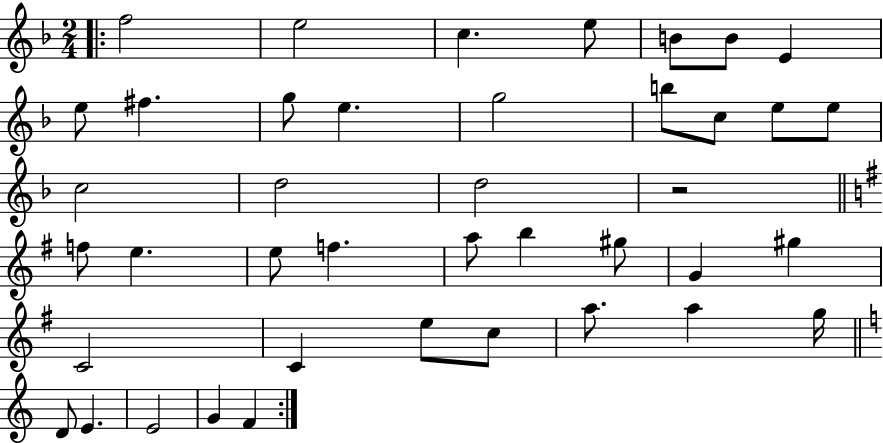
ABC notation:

X:1
T:
M:2/4
L:1/8
K:F
|: f4 | e4 | c3 e | =B =B E2 |
e ^f3 | g e3 | g4 | =b c e e |
c4 | d4 | d4 | z4 ||
K:Em
=f e3 | e =f3 | a b2 ^g | G2 ^g2 |
C4 | C2 e c | a3/2 a2 g/2 ||
K:Am
D E3 | E4 | G2 F2 :|